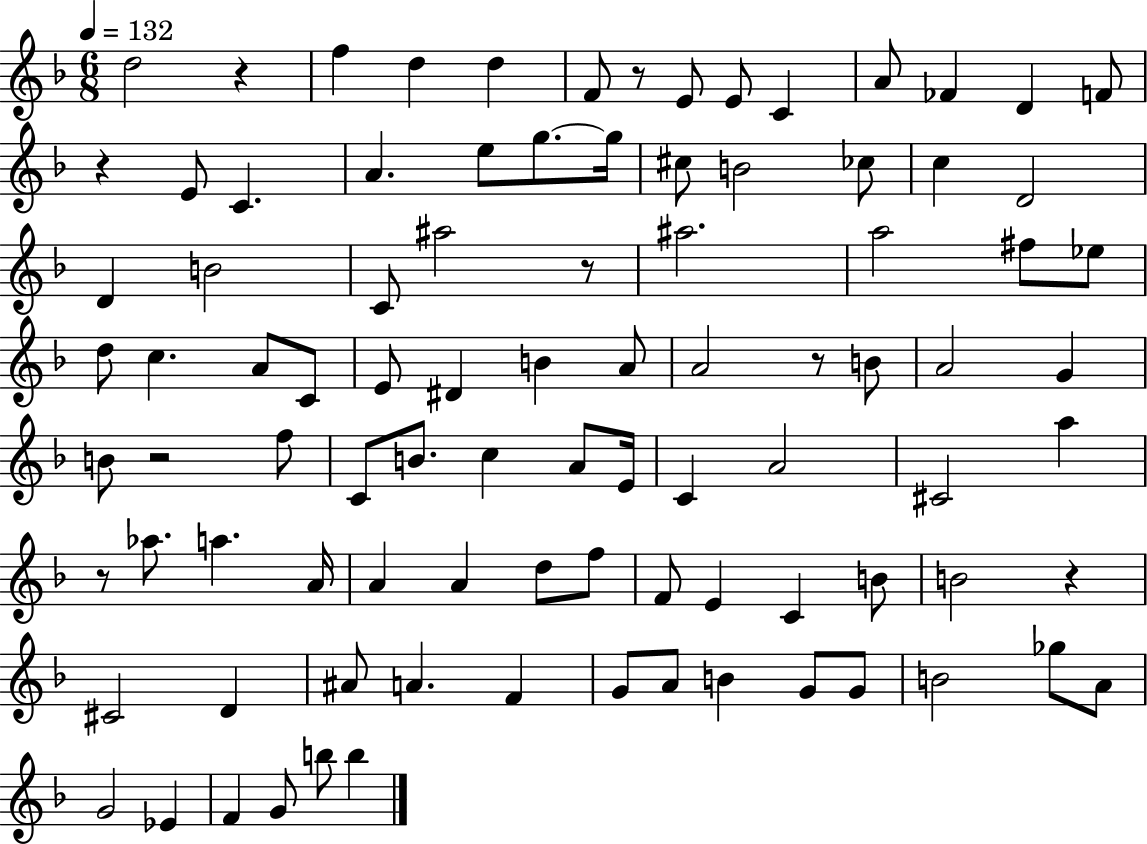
{
  \clef treble
  \numericTimeSignature
  \time 6/8
  \key f \major
  \tempo 4 = 132
  d''2 r4 | f''4 d''4 d''4 | f'8 r8 e'8 e'8 c'4 | a'8 fes'4 d'4 f'8 | \break r4 e'8 c'4. | a'4. e''8 g''8.~ g''16 | cis''8 b'2 ces''8 | c''4 d'2 | \break d'4 b'2 | c'8 ais''2 r8 | ais''2. | a''2 fis''8 ees''8 | \break d''8 c''4. a'8 c'8 | e'8 dis'4 b'4 a'8 | a'2 r8 b'8 | a'2 g'4 | \break b'8 r2 f''8 | c'8 b'8. c''4 a'8 e'16 | c'4 a'2 | cis'2 a''4 | \break r8 aes''8. a''4. a'16 | a'4 a'4 d''8 f''8 | f'8 e'4 c'4 b'8 | b'2 r4 | \break cis'2 d'4 | ais'8 a'4. f'4 | g'8 a'8 b'4 g'8 g'8 | b'2 ges''8 a'8 | \break g'2 ees'4 | f'4 g'8 b''8 b''4 | \bar "|."
}